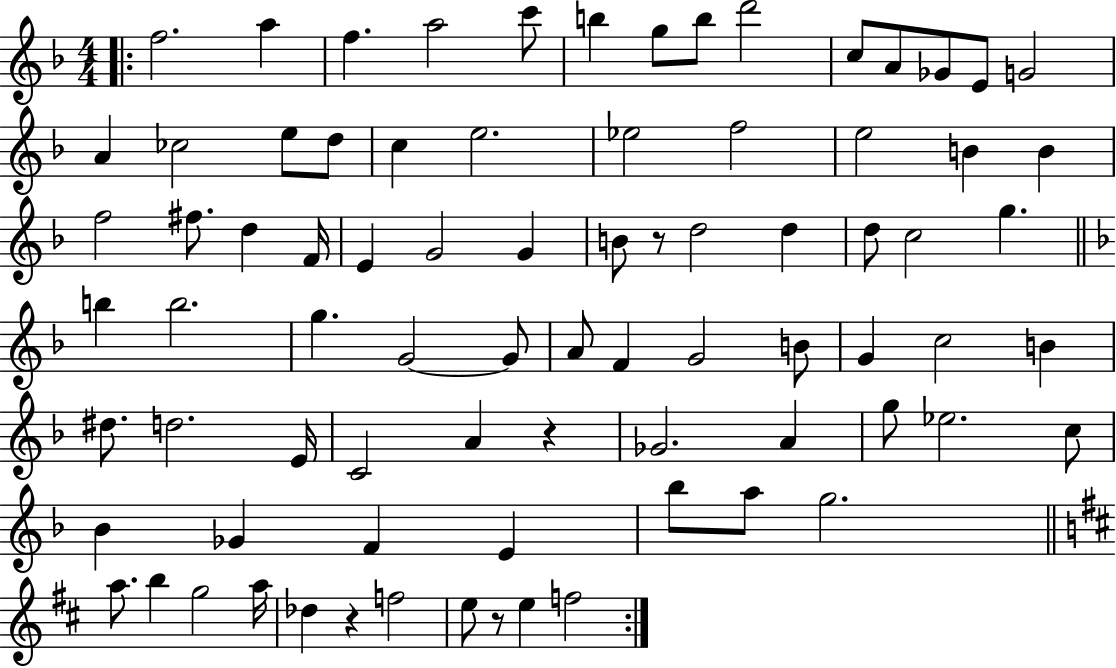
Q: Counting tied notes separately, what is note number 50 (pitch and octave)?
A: B4